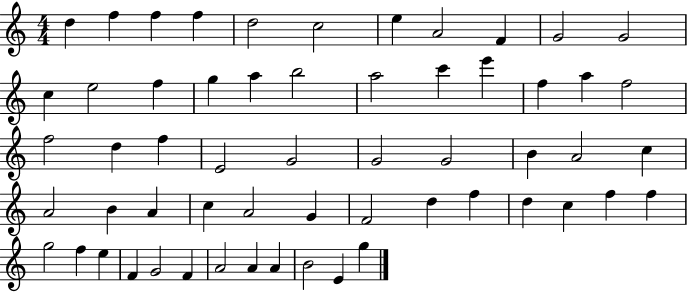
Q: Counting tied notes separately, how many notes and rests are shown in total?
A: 58